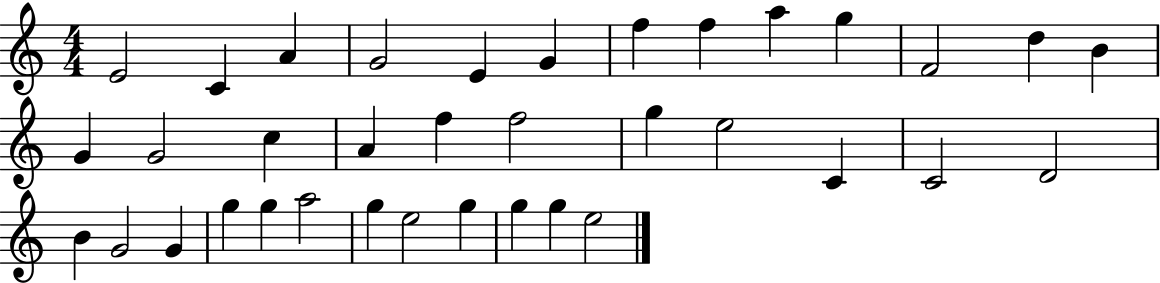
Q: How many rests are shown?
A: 0